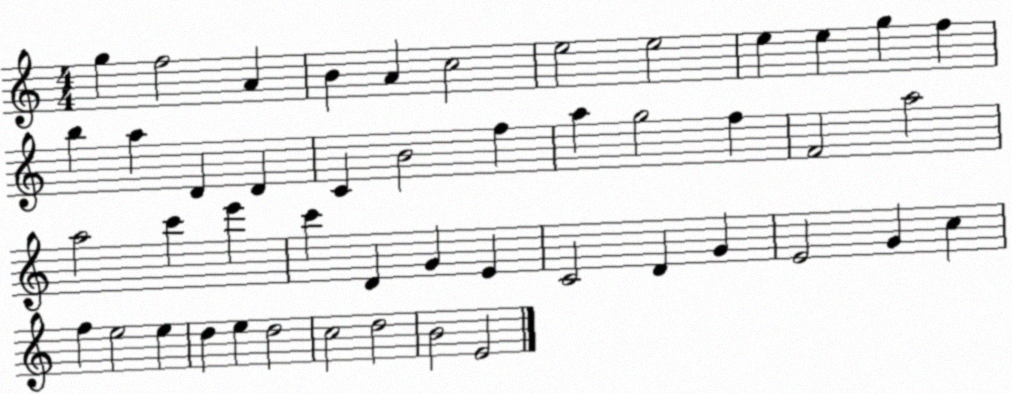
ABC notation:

X:1
T:
M:4/4
L:1/8
K:C
g2 f4 A2 | B2 A2 c4 | e4 e4 | e2 e2 g2 f2 |
b2 a2 D2 D2 | C2 B4 f2 | a2 g4 f2 | F4 a4 |
a4 c'2 e'2 | c'2 D2 G2 E2 | C4 D2 G2 | E4 G2 c2 |
f2 e4 e2 | d2 e2 d4 | c4 d4 | B4 E4 |]